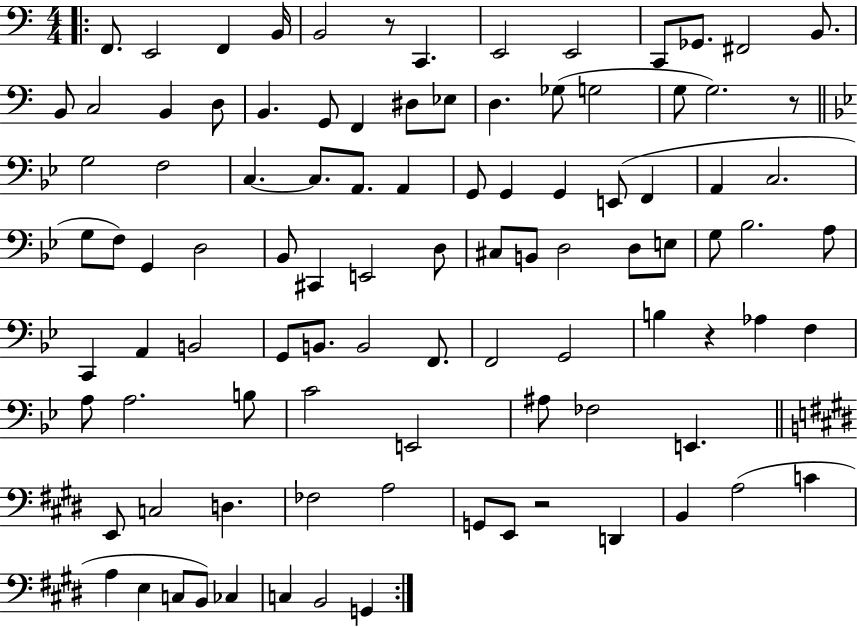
{
  \clef bass
  \numericTimeSignature
  \time 4/4
  \key c \major
  \repeat volta 2 { \bar ".|:" f,8. e,2 f,4 b,16 | b,2 r8 c,4. | e,2 e,2 | c,8 ges,8. fis,2 b,8. | \break b,8 c2 b,4 d8 | b,4. g,8 f,4 dis8 ees8 | d4. ges8( g2 | g8 g2.) r8 | \break \bar "||" \break \key bes \major g2 f2 | c4.~ c8. a,8. a,4 | g,8 g,4 g,4 e,8( f,4 | a,4 c2. | \break g8 f8) g,4 d2 | bes,8 cis,4 e,2 d8 | cis8 b,8 d2 d8 e8 | g8 bes2. a8 | \break c,4 a,4 b,2 | g,8 b,8. b,2 f,8. | f,2 g,2 | b4 r4 aes4 f4 | \break a8 a2. b8 | c'2 e,2 | ais8 fes2 e,4. | \bar "||" \break \key e \major e,8 c2 d4. | fes2 a2 | g,8 e,8 r2 d,4 | b,4 a2( c'4 | \break a4 e4 c8 b,8) ces4 | c4 b,2 g,4 | }
}